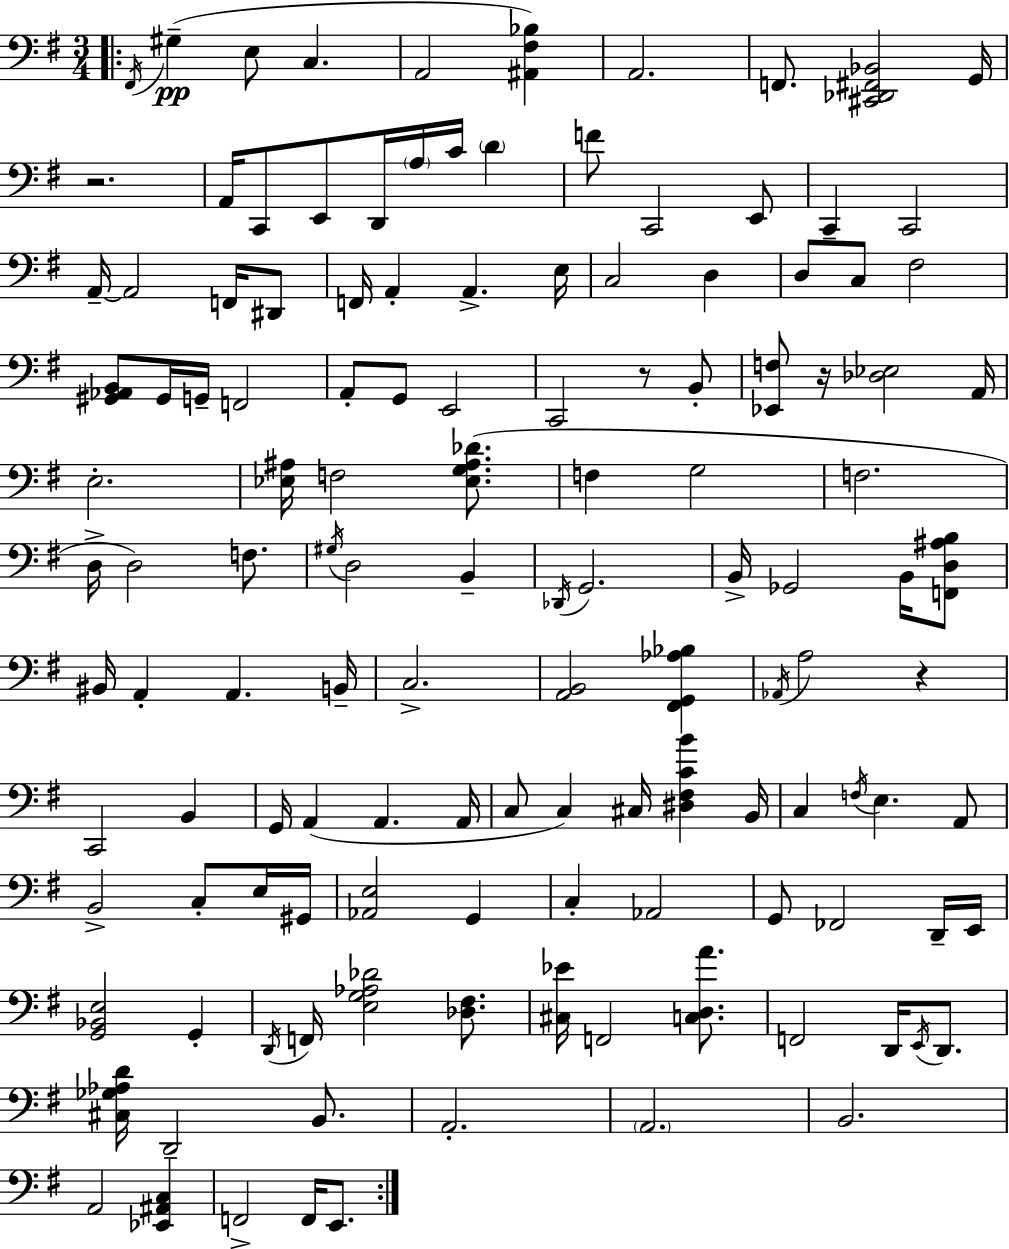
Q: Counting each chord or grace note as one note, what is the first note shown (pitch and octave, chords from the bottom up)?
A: F#2